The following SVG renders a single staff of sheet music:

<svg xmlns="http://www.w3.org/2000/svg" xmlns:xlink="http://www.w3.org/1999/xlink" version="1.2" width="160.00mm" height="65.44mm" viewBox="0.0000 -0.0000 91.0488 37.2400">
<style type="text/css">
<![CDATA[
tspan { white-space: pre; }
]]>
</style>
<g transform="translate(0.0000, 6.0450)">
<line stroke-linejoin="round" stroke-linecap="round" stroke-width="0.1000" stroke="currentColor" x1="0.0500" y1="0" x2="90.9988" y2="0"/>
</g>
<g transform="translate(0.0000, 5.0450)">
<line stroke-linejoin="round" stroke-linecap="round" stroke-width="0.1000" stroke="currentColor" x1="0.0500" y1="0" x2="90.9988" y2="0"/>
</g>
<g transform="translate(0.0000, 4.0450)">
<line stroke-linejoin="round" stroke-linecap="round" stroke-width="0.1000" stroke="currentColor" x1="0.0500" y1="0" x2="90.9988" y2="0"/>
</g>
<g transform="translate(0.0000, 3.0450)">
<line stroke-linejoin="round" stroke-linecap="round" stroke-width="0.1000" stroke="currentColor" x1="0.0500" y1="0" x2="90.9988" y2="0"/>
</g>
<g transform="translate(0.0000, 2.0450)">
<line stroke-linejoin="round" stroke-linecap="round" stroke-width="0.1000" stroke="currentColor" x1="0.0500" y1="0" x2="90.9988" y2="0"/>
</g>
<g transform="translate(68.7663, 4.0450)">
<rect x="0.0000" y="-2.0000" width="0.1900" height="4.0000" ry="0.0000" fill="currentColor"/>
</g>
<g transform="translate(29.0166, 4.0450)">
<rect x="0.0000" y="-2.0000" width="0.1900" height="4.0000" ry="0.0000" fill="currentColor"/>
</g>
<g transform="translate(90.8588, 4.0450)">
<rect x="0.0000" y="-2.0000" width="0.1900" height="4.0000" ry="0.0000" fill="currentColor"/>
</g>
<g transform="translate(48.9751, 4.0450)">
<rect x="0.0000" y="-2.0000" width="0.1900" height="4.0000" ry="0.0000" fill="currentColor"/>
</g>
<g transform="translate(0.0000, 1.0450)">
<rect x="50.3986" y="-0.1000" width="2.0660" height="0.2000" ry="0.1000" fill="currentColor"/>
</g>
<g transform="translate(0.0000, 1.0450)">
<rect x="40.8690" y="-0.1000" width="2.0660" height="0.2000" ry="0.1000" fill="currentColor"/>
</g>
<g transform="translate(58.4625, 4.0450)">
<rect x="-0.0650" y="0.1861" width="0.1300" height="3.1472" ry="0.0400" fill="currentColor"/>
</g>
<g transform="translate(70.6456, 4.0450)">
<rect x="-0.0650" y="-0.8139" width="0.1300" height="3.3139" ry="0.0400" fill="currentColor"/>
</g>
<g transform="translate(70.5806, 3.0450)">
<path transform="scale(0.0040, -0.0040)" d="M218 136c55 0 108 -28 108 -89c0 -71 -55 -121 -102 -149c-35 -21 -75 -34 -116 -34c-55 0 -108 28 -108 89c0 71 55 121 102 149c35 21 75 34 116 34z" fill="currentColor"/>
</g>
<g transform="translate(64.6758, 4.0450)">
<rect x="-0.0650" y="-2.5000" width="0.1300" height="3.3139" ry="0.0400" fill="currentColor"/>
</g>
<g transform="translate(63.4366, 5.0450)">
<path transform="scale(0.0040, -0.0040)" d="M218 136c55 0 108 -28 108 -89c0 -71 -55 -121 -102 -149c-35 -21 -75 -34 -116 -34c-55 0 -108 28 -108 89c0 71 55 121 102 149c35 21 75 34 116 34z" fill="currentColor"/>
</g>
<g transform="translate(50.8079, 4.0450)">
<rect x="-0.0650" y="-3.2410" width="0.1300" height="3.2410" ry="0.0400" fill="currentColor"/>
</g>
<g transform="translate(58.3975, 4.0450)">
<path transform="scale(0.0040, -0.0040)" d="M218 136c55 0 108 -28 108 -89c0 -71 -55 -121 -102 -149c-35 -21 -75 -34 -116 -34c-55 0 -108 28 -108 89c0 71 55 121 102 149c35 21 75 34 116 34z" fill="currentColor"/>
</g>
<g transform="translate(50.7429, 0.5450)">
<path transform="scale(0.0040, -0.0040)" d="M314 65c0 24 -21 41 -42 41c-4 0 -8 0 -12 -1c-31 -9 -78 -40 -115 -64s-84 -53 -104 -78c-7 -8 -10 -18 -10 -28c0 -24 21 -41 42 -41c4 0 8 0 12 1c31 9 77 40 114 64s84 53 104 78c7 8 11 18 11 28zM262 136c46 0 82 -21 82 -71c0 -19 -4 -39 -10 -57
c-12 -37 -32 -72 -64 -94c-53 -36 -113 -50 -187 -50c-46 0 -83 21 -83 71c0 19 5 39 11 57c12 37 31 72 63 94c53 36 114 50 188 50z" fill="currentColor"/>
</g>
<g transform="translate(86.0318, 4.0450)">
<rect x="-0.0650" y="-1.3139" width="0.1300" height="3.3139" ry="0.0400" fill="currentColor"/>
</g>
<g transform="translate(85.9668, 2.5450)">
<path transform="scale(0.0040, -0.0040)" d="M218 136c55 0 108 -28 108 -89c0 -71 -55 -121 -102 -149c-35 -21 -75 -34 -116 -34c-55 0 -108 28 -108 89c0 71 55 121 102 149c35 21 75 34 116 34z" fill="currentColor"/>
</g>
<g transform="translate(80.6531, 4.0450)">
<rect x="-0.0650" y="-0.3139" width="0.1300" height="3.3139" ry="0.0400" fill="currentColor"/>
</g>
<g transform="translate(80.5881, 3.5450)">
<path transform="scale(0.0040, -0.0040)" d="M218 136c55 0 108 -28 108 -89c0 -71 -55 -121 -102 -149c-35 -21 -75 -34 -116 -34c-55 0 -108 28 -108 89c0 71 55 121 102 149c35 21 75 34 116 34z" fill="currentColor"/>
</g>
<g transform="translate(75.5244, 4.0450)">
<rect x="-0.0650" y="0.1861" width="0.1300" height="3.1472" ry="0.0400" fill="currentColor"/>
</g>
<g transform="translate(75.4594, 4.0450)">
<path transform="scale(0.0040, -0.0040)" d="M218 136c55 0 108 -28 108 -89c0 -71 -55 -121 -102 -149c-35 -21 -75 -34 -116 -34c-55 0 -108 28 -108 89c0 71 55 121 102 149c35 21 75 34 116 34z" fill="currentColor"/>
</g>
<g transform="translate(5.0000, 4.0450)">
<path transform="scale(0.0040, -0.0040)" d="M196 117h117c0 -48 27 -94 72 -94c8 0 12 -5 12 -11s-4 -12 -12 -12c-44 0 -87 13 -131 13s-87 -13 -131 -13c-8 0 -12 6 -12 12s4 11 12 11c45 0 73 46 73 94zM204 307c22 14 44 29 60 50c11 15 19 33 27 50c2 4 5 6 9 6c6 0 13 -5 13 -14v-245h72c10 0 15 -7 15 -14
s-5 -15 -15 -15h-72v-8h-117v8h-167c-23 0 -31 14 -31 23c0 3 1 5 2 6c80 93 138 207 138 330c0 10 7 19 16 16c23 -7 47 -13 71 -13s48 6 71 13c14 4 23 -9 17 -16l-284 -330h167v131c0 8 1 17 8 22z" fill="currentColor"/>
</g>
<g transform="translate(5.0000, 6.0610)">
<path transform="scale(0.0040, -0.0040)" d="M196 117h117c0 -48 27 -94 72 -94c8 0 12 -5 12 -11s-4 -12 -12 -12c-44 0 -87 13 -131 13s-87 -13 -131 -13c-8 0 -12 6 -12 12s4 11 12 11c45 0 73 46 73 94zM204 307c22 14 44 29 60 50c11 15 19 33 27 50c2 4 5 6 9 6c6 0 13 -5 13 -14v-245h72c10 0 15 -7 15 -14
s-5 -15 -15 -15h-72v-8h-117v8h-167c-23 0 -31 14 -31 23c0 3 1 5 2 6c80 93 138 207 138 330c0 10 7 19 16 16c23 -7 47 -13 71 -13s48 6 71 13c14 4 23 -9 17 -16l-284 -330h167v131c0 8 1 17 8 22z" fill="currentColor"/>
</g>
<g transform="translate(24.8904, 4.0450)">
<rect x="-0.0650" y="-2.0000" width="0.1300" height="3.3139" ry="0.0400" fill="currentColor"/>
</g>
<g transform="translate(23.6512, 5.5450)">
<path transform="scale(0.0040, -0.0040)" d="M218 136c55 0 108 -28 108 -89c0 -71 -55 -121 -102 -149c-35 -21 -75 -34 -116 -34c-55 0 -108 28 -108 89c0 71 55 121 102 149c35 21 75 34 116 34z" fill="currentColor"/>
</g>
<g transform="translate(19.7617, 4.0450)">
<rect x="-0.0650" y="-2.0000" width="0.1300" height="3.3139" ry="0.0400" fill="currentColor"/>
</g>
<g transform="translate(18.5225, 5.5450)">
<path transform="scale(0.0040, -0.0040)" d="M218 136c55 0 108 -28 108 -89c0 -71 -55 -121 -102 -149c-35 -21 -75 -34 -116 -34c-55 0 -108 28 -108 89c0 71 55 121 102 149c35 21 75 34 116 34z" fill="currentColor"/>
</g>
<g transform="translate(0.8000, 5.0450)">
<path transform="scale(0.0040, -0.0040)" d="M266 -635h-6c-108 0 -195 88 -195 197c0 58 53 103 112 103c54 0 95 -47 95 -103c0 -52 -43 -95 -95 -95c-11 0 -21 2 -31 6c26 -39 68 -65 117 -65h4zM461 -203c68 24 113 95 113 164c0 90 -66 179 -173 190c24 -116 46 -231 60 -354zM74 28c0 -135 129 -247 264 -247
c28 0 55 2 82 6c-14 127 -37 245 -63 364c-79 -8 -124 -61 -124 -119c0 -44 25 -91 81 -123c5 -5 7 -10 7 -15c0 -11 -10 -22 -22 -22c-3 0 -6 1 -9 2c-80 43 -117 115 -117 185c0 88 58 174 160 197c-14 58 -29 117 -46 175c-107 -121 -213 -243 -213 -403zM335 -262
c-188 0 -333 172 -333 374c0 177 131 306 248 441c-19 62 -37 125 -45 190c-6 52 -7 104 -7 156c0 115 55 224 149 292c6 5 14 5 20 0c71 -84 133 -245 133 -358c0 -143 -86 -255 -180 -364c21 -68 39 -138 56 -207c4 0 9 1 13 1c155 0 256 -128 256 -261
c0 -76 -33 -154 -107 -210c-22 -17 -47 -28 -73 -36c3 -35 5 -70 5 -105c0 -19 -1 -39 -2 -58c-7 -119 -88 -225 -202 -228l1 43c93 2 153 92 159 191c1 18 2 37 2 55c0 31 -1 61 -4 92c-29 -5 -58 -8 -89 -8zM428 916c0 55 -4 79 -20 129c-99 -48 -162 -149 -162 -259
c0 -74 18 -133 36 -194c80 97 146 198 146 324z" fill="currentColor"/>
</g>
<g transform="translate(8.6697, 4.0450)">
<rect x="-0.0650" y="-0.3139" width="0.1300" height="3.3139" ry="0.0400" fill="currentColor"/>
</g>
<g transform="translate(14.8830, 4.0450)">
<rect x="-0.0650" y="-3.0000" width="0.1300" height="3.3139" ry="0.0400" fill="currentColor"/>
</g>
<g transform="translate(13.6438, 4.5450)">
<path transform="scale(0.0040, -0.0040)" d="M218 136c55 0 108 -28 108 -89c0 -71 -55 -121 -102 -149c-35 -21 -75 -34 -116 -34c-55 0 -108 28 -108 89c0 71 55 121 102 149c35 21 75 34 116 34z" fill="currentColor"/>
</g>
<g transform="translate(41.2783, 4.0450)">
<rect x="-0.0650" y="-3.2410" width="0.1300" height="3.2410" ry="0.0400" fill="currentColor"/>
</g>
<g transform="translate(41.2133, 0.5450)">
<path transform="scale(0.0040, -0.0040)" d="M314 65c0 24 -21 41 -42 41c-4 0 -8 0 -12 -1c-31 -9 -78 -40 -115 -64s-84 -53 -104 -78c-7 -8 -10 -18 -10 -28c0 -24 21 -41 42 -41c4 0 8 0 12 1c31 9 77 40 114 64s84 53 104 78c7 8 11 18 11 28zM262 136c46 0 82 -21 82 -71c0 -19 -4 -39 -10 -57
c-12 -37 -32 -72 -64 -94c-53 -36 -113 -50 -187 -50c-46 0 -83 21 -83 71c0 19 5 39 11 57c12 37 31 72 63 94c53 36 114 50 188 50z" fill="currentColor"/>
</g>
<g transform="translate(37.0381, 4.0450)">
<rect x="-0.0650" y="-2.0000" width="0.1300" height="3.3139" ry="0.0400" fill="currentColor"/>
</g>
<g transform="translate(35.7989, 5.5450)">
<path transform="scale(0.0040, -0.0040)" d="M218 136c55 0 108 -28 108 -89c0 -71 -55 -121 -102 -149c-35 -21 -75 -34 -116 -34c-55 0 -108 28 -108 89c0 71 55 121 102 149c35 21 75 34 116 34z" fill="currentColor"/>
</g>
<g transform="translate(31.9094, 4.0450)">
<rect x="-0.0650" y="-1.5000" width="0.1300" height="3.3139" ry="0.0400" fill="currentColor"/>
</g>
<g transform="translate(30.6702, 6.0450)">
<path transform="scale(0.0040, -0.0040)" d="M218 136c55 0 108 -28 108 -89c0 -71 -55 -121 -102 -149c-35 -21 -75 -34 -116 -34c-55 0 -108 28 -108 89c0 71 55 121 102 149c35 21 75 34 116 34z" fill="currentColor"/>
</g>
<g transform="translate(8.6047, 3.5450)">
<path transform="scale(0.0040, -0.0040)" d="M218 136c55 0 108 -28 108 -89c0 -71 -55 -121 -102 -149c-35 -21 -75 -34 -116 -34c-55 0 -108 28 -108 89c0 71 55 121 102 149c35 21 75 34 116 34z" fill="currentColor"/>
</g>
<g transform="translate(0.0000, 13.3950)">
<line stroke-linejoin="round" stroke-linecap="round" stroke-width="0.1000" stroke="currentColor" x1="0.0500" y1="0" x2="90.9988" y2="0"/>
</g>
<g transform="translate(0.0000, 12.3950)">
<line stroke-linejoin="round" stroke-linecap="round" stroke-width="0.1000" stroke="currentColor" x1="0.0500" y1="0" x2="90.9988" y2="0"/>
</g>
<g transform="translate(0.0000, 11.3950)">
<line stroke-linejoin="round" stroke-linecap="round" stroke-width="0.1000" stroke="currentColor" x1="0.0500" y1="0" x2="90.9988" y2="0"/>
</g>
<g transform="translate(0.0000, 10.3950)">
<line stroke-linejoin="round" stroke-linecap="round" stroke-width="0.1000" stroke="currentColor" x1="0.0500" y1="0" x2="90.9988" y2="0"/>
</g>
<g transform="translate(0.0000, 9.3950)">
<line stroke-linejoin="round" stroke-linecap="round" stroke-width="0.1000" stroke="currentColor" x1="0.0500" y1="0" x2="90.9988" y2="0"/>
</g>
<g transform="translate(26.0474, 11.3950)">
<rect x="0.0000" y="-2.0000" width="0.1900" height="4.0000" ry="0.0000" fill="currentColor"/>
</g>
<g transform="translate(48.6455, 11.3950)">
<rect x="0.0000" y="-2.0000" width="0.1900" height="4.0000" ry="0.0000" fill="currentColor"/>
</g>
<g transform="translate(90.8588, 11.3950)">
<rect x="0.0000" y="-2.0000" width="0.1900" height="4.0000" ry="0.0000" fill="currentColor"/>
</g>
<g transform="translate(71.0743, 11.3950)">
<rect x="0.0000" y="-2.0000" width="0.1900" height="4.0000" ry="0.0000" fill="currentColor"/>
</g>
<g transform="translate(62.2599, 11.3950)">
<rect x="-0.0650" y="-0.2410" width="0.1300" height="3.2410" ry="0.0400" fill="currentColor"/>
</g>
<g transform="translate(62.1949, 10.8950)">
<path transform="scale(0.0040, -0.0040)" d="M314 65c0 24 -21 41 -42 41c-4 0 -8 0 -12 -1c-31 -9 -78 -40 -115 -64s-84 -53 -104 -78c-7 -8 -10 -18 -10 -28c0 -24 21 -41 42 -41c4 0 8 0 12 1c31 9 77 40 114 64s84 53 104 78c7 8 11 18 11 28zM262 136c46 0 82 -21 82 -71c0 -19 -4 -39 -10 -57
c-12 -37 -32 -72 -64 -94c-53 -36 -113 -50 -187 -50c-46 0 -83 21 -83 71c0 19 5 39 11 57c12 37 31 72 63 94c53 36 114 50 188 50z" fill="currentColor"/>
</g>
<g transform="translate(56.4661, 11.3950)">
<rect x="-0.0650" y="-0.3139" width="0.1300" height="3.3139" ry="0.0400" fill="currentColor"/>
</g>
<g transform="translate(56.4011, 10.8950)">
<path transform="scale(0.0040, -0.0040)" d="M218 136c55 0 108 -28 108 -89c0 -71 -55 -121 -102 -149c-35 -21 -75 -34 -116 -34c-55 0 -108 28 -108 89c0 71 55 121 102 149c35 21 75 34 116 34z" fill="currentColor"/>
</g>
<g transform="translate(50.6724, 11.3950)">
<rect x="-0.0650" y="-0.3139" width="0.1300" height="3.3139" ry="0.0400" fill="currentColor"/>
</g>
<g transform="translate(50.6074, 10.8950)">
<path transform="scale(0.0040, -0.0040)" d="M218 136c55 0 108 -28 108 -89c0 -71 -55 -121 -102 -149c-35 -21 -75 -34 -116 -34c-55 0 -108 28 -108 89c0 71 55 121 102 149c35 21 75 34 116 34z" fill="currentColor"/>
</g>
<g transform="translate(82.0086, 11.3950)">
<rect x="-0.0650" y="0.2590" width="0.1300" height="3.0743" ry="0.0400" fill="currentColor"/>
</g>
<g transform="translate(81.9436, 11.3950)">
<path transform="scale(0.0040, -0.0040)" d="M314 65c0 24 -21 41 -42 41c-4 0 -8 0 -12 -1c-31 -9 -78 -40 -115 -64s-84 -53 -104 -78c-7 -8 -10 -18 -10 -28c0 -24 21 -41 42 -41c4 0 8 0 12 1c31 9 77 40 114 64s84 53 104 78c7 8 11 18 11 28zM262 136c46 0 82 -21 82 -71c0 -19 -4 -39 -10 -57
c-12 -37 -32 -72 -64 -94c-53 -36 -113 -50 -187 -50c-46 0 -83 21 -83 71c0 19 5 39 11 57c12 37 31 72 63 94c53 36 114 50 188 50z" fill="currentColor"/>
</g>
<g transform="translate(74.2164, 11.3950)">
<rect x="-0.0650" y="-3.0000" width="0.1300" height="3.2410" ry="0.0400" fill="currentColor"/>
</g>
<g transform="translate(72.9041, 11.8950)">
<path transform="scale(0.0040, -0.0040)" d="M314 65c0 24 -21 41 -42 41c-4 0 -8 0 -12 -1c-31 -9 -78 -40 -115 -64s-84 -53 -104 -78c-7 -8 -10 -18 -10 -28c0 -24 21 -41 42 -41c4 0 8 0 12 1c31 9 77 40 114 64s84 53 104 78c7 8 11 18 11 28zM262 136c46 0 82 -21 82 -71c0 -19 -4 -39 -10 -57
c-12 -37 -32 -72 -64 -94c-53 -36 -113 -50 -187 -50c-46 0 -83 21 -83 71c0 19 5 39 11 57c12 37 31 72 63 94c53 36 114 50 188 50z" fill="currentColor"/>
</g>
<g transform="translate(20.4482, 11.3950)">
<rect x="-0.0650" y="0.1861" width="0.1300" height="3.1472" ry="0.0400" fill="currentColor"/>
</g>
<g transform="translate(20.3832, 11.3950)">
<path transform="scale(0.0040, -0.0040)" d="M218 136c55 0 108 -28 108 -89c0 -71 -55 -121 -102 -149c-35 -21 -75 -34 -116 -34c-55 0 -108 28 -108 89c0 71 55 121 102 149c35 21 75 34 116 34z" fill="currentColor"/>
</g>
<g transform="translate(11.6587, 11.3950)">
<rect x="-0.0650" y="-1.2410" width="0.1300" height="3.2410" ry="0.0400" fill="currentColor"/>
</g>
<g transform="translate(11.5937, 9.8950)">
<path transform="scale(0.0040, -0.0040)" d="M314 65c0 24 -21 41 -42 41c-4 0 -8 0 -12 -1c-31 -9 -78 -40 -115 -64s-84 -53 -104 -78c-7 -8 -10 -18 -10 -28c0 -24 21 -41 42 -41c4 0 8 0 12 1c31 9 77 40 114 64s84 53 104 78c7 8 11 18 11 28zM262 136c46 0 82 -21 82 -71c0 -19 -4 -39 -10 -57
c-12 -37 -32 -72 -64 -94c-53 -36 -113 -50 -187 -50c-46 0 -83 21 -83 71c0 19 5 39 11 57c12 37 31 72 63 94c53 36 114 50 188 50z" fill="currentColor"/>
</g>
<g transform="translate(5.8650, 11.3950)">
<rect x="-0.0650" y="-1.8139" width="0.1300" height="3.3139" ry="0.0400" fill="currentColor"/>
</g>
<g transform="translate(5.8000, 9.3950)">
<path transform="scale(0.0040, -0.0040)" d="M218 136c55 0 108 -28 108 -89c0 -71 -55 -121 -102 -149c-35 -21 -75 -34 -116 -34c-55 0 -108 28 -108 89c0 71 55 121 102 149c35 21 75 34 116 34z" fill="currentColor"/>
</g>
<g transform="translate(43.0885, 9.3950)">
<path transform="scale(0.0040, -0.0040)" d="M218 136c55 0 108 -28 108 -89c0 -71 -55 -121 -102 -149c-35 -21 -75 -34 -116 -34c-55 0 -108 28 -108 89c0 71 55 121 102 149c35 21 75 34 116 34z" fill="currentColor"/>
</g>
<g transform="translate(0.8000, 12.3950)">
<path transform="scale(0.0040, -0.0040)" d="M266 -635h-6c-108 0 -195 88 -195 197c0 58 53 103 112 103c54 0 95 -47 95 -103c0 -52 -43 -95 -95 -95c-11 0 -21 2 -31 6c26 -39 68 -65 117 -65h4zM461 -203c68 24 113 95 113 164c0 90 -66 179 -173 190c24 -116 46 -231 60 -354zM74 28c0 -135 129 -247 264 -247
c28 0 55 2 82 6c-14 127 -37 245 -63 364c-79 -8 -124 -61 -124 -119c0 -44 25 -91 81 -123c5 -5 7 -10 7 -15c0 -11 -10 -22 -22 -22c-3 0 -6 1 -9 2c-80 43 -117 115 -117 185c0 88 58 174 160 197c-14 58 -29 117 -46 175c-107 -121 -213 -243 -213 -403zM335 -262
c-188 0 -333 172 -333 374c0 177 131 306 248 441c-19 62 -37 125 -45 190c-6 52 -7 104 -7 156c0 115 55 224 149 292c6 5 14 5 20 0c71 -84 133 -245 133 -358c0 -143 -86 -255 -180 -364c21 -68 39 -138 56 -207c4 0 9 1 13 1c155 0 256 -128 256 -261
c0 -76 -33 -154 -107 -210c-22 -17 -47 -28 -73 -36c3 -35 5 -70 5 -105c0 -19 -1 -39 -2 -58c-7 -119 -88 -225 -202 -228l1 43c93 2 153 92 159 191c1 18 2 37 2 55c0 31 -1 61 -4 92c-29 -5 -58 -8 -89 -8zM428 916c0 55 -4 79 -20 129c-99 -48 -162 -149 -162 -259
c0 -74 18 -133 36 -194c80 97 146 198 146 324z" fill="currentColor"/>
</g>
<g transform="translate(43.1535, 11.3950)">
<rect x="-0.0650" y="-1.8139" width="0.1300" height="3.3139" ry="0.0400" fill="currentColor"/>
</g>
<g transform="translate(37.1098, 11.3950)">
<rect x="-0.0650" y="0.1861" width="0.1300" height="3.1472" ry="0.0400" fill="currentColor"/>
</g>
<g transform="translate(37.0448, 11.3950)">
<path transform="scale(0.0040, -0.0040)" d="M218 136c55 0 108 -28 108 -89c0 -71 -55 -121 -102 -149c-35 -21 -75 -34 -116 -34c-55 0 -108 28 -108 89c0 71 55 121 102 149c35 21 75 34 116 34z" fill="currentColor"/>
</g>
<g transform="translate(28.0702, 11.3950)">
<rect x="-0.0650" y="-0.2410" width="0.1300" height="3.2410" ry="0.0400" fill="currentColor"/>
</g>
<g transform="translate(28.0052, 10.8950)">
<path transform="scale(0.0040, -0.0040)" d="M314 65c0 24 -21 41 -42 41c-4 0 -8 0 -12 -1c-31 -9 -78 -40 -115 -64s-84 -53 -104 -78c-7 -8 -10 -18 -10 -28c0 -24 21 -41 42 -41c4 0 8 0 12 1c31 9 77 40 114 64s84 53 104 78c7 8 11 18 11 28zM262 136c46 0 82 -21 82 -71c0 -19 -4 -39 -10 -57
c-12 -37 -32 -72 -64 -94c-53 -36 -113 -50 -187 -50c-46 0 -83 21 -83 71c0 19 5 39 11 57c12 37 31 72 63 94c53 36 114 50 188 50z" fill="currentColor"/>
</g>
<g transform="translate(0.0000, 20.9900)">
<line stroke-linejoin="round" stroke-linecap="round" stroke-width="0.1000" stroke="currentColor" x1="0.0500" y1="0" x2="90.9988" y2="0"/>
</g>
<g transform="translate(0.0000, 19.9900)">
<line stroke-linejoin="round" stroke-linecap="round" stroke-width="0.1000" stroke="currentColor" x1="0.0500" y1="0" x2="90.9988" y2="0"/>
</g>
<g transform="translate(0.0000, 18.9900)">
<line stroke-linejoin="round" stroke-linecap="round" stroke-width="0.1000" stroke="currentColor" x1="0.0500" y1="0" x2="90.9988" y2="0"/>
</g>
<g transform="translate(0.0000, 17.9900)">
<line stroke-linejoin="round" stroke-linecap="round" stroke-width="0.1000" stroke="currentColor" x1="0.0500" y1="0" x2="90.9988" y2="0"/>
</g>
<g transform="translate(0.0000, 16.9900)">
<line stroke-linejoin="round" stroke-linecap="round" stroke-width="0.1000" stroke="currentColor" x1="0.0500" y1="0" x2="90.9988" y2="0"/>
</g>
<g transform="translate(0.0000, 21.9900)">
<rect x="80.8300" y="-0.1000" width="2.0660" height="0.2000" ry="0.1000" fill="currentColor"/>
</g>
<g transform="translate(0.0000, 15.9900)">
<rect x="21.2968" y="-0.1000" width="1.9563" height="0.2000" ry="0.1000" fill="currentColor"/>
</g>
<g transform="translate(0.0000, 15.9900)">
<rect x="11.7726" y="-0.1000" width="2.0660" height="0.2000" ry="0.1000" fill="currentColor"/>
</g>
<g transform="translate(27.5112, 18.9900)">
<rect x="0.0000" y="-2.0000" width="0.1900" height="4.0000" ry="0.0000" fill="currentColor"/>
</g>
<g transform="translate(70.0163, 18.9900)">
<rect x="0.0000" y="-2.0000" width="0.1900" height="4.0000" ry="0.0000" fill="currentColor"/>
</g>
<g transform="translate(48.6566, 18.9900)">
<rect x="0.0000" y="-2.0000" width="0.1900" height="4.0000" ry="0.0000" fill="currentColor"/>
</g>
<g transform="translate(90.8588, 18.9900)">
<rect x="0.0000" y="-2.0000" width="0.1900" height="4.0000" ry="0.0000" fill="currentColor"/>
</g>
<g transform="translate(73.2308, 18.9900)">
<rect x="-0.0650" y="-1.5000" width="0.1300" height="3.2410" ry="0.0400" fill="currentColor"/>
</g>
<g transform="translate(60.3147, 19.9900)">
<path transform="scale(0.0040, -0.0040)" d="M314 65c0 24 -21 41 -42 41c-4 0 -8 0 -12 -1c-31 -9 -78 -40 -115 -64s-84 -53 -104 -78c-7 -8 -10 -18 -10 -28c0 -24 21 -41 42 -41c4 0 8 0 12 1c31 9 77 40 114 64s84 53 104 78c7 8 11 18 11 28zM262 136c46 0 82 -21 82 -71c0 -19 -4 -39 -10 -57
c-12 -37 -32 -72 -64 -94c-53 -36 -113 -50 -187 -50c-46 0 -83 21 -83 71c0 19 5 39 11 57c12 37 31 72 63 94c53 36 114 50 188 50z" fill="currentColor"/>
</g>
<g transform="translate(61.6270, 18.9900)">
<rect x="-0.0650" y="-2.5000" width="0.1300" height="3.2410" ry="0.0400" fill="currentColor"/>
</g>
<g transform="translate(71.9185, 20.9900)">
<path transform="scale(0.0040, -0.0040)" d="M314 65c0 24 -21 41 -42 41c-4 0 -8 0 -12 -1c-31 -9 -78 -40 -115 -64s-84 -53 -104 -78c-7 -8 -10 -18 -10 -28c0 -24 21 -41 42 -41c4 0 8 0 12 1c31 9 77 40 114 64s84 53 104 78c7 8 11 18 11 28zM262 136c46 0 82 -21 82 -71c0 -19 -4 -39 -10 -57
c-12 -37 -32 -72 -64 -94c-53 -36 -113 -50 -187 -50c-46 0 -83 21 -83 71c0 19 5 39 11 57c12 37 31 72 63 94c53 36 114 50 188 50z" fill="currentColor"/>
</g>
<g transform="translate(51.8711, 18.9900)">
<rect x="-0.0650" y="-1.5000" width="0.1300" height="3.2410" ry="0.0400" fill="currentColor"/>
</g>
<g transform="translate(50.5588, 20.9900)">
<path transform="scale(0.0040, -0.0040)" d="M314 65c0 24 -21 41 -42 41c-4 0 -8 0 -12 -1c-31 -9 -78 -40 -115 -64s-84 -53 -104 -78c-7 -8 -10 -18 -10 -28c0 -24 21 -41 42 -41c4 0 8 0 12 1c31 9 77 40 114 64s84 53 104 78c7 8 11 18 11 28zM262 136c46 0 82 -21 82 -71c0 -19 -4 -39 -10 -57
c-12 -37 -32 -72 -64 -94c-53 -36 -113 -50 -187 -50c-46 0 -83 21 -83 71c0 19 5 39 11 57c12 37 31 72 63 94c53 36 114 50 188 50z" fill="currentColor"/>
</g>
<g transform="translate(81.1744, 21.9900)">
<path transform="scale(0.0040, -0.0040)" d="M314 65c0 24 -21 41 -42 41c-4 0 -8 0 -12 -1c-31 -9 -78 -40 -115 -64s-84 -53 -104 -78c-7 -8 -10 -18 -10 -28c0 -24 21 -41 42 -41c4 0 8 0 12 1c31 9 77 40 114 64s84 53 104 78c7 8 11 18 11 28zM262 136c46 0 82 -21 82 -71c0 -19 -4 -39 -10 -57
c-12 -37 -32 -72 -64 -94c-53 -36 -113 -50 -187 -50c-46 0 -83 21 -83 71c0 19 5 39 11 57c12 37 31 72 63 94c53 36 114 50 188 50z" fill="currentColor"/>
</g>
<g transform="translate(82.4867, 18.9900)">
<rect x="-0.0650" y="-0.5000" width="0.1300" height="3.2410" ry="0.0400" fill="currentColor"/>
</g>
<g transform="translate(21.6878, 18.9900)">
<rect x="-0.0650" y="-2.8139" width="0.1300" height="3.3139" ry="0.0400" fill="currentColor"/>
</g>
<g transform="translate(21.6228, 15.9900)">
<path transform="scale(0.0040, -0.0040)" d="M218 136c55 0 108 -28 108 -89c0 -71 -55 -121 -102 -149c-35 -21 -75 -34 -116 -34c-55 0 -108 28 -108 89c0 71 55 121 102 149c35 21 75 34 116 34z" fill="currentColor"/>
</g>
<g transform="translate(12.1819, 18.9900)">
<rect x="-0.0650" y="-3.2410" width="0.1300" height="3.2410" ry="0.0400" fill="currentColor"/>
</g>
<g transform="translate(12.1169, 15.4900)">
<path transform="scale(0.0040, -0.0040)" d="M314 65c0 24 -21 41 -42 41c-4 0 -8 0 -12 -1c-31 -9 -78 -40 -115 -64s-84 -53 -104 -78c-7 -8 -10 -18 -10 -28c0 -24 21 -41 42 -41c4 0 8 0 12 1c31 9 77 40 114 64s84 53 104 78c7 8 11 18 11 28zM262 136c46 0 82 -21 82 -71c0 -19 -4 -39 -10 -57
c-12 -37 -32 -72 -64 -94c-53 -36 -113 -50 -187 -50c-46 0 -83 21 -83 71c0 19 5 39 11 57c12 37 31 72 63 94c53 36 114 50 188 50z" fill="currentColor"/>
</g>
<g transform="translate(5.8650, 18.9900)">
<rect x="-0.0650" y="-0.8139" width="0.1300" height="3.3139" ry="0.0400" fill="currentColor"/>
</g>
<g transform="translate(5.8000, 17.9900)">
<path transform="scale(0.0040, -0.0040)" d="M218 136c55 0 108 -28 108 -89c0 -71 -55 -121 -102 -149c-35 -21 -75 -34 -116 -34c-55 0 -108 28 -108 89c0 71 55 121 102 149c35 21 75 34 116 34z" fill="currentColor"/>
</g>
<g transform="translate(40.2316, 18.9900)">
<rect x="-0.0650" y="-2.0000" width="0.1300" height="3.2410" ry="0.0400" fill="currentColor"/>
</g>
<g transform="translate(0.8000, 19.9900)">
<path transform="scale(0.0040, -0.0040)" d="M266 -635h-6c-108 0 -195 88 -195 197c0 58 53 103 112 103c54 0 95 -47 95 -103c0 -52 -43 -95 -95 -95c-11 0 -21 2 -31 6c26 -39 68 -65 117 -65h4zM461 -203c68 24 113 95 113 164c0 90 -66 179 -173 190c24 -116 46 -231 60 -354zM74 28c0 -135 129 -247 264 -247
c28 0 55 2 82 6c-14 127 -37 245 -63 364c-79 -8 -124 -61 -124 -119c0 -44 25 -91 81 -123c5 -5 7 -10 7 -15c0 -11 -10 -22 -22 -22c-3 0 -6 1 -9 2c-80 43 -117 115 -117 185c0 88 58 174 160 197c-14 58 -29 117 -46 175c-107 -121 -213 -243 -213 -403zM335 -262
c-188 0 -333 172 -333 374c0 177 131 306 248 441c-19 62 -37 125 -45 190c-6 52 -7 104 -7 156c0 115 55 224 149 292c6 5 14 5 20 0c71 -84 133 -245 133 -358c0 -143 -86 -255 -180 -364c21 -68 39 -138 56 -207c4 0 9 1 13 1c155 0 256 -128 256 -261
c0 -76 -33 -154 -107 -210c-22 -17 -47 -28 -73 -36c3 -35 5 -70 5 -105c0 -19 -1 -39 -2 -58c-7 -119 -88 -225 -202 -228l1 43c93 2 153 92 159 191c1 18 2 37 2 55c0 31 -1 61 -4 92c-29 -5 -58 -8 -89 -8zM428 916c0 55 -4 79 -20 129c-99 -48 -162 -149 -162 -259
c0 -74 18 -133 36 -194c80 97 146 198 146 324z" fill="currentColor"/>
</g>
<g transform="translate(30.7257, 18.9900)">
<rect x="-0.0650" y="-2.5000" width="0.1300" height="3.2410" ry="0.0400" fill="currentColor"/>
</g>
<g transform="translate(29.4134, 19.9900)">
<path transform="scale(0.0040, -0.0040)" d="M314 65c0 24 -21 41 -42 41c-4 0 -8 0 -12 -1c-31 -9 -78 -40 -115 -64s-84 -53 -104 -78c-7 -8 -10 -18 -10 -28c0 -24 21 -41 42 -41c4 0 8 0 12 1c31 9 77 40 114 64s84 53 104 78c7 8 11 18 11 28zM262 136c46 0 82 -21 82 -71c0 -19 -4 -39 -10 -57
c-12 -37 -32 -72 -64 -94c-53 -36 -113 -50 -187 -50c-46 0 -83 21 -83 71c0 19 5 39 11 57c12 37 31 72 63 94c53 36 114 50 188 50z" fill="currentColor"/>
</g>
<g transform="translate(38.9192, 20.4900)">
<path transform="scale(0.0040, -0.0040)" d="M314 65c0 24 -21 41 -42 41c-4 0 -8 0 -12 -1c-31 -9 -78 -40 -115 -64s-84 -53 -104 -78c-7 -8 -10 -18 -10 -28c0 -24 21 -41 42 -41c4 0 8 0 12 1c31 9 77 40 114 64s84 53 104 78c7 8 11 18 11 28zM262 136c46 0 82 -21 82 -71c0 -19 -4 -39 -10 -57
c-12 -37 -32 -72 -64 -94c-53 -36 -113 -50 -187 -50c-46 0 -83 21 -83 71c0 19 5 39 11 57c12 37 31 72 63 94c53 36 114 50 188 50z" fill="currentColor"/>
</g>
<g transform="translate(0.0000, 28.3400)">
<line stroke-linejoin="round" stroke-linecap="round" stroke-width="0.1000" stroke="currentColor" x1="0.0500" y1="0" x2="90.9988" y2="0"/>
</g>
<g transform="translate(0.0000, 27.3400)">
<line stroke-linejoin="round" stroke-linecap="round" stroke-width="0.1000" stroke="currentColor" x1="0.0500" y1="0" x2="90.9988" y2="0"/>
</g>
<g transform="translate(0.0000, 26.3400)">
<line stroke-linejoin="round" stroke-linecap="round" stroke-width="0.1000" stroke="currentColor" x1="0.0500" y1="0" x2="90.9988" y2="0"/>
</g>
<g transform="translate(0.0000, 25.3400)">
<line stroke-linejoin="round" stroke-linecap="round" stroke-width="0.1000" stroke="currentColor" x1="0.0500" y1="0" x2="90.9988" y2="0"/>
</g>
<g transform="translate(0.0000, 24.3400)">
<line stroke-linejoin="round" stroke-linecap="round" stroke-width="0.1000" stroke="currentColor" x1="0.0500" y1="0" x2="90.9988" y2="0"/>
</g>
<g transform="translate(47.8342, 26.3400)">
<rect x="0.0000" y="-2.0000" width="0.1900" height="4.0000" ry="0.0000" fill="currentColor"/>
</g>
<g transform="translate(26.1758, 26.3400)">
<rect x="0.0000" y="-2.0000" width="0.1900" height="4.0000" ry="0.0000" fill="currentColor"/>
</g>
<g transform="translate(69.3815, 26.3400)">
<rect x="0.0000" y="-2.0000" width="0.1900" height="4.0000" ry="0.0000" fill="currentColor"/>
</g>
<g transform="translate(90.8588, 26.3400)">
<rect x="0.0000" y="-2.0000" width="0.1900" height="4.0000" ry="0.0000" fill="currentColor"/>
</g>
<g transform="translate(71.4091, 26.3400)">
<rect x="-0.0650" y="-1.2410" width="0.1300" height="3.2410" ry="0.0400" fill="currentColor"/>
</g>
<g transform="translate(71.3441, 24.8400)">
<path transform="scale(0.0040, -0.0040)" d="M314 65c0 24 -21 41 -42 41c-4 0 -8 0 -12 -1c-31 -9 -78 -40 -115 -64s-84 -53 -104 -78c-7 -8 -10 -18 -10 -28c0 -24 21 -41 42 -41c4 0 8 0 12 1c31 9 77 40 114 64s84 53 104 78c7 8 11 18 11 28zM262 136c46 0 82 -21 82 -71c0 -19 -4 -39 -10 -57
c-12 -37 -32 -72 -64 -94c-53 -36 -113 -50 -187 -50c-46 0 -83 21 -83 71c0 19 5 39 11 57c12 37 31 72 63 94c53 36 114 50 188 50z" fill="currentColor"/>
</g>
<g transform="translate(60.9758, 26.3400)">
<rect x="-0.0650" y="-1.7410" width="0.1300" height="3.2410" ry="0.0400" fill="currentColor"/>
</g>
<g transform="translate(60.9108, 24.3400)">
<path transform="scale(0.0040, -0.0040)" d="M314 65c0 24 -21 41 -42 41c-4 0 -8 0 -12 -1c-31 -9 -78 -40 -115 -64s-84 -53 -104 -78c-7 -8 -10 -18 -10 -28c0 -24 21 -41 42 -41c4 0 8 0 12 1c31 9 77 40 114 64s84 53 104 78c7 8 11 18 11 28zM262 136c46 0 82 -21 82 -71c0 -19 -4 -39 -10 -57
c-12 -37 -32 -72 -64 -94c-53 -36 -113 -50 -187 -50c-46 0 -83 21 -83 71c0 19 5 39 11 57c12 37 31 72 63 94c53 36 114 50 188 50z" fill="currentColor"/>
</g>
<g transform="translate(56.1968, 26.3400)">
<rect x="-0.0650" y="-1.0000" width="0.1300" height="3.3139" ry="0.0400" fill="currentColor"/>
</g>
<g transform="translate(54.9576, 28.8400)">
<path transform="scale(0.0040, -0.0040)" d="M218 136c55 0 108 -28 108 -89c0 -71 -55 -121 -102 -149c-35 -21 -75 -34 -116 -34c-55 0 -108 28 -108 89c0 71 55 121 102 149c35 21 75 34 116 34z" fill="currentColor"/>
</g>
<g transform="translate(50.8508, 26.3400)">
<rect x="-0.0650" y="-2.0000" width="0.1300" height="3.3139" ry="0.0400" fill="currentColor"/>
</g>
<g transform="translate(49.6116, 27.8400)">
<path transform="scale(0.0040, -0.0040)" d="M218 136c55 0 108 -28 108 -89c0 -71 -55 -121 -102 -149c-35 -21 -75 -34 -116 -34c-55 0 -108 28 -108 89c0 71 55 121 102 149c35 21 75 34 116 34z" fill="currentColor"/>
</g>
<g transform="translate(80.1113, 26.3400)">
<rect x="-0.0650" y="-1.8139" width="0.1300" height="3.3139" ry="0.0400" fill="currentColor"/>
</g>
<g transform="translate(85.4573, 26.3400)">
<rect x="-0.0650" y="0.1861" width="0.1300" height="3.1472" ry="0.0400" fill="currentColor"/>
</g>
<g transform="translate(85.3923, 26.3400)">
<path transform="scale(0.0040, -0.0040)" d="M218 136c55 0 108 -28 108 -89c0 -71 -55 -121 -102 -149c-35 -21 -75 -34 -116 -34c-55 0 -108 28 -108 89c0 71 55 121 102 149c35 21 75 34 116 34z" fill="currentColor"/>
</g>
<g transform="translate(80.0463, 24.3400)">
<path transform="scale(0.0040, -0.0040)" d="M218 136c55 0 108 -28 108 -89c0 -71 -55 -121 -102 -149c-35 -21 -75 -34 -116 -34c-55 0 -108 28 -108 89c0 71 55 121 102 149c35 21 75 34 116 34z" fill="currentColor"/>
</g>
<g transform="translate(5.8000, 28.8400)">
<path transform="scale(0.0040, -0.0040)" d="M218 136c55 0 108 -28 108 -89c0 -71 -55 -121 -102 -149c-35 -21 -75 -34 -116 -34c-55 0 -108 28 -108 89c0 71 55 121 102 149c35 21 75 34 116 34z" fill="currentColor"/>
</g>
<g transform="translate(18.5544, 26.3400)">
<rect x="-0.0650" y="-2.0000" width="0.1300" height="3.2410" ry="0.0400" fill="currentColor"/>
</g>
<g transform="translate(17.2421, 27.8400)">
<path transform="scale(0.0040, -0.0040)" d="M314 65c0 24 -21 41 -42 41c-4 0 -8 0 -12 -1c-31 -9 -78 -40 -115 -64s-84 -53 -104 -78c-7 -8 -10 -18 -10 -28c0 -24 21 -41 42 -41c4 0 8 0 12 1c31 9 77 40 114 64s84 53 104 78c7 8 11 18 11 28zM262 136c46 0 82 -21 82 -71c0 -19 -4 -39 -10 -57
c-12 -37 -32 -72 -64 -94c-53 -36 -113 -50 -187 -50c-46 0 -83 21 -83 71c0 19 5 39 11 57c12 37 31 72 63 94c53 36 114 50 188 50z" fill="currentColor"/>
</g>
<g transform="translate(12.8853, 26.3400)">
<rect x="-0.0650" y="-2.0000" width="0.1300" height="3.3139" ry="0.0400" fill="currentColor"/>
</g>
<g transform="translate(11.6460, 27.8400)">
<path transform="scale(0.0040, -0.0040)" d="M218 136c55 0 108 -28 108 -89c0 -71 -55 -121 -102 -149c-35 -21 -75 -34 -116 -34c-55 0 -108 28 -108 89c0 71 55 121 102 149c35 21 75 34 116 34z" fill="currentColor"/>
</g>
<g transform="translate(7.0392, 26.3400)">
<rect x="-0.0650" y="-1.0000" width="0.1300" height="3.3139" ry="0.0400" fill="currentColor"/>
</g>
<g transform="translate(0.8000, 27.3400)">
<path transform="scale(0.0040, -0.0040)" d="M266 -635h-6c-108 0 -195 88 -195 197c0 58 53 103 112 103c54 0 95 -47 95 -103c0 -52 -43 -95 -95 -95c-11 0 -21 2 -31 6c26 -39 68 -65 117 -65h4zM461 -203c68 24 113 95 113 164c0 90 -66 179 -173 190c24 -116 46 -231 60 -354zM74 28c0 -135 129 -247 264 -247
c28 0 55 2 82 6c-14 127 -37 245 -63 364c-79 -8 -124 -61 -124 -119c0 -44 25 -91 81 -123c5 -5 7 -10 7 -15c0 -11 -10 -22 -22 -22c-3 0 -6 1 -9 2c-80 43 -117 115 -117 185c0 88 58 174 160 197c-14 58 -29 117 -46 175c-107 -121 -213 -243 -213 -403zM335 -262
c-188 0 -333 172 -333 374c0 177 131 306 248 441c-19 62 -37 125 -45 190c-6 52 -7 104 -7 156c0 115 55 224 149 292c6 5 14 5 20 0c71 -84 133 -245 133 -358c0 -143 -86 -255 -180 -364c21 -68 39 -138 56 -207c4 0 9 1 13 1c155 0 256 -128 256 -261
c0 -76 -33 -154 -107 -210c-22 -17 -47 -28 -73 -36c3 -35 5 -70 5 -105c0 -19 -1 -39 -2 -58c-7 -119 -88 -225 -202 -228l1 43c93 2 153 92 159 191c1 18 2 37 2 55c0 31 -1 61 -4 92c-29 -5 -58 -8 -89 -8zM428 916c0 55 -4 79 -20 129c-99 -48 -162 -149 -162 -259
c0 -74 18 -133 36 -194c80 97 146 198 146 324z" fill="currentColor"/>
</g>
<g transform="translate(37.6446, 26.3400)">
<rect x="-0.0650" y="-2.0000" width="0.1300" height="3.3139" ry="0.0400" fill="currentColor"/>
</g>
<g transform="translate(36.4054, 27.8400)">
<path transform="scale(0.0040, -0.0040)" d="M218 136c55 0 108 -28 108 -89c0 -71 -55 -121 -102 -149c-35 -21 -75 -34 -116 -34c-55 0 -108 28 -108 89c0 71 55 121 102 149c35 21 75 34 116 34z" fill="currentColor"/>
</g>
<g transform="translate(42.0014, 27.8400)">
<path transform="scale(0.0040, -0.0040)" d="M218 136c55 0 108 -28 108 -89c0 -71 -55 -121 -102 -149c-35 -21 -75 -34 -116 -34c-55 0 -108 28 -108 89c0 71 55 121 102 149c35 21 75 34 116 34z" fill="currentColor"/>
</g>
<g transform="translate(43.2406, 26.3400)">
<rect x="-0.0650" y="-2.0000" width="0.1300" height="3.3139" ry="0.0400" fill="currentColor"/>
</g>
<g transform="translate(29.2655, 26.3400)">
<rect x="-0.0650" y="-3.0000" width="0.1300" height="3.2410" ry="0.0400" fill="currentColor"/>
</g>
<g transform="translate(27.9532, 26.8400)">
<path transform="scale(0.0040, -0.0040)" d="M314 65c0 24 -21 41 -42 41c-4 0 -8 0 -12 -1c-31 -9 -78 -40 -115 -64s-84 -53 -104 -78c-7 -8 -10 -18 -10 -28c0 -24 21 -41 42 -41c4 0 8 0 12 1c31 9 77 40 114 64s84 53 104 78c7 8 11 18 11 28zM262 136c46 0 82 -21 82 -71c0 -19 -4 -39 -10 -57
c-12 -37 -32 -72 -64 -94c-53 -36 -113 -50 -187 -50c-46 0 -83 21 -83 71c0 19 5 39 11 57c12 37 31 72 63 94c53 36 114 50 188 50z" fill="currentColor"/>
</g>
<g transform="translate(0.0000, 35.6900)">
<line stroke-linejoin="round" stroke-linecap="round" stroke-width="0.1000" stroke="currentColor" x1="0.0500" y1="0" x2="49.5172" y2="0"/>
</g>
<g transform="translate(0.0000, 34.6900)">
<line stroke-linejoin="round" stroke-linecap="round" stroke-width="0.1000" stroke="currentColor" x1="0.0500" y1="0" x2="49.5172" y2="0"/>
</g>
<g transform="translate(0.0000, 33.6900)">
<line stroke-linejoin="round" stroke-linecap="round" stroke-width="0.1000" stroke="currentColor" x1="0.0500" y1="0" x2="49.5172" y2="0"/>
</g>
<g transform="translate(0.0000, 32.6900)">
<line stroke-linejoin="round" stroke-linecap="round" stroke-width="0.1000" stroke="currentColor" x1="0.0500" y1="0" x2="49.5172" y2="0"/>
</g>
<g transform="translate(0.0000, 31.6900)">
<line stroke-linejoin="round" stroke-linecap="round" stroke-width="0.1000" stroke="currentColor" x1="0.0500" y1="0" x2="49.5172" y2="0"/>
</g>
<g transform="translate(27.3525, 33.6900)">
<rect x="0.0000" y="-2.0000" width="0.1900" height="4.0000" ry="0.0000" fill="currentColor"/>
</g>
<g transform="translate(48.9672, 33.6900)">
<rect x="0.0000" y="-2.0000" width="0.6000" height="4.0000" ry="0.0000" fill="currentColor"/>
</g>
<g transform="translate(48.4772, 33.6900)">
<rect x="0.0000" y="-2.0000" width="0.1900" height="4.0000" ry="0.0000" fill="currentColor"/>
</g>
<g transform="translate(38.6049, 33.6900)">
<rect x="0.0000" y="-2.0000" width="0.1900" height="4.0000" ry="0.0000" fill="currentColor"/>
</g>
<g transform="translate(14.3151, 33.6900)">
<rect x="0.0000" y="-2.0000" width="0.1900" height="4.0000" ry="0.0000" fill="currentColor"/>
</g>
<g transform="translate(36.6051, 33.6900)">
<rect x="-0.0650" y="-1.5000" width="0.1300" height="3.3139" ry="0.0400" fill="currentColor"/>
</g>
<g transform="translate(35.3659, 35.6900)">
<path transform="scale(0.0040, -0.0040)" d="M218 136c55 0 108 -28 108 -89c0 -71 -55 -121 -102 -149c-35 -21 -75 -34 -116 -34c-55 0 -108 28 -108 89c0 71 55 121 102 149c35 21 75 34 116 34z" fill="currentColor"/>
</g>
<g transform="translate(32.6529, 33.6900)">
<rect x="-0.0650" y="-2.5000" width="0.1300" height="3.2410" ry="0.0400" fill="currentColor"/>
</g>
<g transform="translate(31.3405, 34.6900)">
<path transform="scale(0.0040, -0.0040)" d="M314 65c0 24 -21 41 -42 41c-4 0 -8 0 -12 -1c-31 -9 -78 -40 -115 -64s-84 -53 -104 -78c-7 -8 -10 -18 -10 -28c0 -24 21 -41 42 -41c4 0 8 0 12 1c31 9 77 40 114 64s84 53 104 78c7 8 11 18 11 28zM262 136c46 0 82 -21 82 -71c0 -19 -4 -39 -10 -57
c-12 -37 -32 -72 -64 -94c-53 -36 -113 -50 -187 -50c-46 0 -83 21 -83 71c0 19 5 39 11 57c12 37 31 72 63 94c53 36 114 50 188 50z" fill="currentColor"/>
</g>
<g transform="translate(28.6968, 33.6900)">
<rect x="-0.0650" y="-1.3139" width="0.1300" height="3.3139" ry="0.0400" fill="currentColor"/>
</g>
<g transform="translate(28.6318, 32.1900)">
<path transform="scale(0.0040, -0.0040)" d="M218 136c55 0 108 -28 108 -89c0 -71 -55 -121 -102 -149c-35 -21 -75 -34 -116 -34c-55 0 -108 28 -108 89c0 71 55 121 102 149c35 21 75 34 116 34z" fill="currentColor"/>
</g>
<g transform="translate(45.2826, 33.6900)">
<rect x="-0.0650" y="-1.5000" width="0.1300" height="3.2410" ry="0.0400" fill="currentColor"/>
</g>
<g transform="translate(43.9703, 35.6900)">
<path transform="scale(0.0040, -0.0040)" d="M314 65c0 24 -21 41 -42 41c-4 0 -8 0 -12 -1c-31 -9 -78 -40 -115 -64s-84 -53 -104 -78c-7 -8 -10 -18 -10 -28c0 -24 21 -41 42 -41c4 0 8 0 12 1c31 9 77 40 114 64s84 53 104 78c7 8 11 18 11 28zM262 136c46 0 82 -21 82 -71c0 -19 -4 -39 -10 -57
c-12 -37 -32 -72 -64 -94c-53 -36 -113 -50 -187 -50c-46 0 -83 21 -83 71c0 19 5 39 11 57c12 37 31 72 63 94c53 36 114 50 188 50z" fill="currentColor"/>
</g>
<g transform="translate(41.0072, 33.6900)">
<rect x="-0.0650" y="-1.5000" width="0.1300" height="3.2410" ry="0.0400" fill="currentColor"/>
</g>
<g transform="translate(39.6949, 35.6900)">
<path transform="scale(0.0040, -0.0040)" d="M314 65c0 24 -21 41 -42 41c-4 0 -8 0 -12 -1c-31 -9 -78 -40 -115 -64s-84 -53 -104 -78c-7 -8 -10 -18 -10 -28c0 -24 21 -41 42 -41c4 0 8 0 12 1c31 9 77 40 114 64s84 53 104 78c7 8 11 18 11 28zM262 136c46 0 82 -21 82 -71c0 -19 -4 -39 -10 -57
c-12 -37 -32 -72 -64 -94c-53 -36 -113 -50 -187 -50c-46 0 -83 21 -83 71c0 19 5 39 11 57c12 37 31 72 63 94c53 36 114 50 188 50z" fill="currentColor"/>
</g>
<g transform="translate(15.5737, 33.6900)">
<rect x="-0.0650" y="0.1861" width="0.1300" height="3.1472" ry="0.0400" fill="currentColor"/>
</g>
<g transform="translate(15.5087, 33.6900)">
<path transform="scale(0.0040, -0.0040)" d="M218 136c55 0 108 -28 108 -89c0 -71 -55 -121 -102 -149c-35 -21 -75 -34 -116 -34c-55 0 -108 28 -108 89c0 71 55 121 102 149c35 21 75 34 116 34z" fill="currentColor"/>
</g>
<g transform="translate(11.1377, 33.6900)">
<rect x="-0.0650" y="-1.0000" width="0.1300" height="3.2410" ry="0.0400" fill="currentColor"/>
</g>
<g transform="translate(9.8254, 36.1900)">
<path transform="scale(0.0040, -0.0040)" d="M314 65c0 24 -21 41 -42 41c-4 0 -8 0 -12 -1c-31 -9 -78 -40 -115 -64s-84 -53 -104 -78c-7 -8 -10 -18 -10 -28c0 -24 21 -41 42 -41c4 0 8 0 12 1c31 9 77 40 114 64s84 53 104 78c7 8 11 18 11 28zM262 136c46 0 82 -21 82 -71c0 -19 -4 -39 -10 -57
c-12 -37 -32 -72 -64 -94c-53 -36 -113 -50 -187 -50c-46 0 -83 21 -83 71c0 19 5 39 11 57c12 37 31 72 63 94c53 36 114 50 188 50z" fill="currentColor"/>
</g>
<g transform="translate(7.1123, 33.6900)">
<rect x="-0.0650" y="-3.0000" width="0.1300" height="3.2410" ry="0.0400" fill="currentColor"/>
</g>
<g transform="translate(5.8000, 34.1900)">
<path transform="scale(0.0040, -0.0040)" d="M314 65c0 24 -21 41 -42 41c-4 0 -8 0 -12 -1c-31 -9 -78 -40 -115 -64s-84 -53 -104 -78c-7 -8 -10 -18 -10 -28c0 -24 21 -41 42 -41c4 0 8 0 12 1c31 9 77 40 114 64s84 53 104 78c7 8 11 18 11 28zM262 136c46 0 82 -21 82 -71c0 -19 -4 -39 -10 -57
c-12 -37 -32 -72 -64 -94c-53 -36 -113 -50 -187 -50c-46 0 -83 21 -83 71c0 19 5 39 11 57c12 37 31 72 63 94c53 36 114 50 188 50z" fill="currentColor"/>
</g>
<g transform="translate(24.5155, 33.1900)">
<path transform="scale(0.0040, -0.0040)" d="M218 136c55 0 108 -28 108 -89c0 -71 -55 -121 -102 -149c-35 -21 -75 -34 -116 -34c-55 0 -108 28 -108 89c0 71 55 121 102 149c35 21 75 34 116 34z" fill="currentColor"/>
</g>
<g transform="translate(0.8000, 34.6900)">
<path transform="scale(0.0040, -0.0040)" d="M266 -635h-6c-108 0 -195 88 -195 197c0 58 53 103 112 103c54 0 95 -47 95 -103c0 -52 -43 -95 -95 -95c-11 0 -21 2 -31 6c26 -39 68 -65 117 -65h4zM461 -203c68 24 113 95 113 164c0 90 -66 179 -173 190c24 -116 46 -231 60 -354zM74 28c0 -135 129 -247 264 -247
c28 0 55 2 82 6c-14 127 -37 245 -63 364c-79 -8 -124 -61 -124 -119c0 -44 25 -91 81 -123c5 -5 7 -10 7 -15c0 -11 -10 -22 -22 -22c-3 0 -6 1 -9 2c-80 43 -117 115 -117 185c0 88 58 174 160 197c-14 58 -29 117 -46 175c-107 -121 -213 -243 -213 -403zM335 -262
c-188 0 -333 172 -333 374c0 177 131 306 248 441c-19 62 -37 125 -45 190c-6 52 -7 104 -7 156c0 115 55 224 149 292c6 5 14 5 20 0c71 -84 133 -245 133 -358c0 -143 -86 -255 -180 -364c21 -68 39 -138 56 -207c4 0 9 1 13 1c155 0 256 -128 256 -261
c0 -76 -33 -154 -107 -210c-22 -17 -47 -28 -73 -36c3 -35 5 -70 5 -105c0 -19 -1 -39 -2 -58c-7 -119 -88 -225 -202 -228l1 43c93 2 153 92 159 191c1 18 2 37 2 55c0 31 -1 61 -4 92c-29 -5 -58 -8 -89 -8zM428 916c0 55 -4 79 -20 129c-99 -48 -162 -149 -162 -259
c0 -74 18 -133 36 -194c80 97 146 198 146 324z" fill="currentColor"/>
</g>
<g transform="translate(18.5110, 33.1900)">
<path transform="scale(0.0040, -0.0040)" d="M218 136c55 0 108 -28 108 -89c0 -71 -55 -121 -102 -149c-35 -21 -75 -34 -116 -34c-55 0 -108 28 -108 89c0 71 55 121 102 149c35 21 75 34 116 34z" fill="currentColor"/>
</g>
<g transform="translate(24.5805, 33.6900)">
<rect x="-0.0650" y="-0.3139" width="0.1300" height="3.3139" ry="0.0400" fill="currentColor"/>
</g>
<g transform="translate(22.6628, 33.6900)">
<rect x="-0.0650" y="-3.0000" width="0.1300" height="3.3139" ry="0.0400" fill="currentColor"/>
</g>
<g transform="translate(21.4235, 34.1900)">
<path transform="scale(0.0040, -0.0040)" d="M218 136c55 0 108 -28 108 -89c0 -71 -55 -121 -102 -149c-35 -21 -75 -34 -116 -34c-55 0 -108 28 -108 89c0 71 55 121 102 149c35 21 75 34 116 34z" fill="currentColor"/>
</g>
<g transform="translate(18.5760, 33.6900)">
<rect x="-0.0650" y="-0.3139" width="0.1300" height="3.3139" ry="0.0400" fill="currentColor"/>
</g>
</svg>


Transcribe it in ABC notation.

X:1
T:
M:4/4
L:1/8
K:C
c2 A2 F2 F2 | E2 F2 b4 | b4 B2 G2 | d2 B2 c2 e2 |
f2 e4 B2 | c4 B2 f2 | c2 c2 c4 | A4 B4 |
d2 b4 a2 | G4 F4 | E4 G4 | E4 C4 |
D2 F2 F4 | A4 F2 F2 | F2 D2 f4 | e4 f2 B2 |
A4 D4 | B2 c2 A2 c2 | e2 G4 E2 | E4 E4 |]